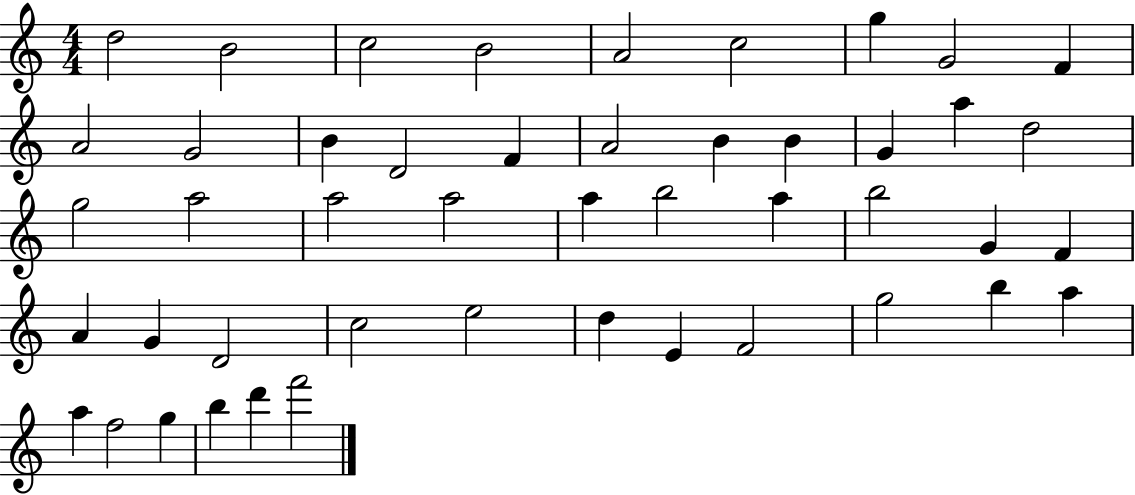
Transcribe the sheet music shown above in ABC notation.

X:1
T:
M:4/4
L:1/8
K:C
d4 B4 | c4 B4 | A4 c4 | g2 G4 F2 |
A4 G4 | B2 D4 F2 | A4 B2 B2 | G2 a2 d4 |
g4 a4 | a4 a4 | a2 b4 a2 | b4 G2 F2 |
A2 G2 D4 | c4 e4 | d2 E2 F4 | g4 b2 a2 |
a2 f4 g2 | b2 d'2 f'4 |]